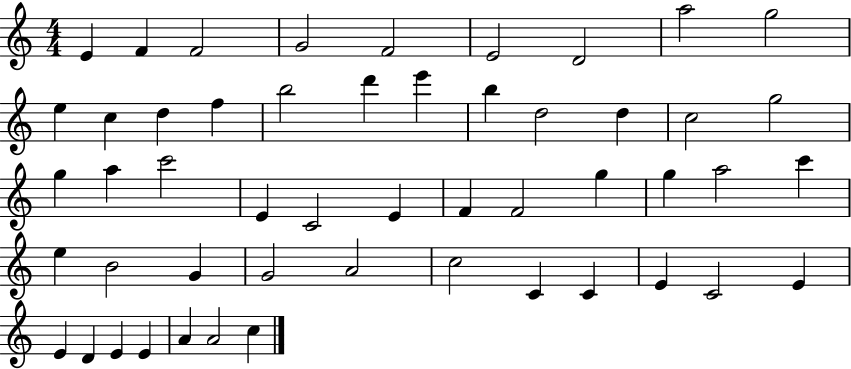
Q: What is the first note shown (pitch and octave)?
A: E4